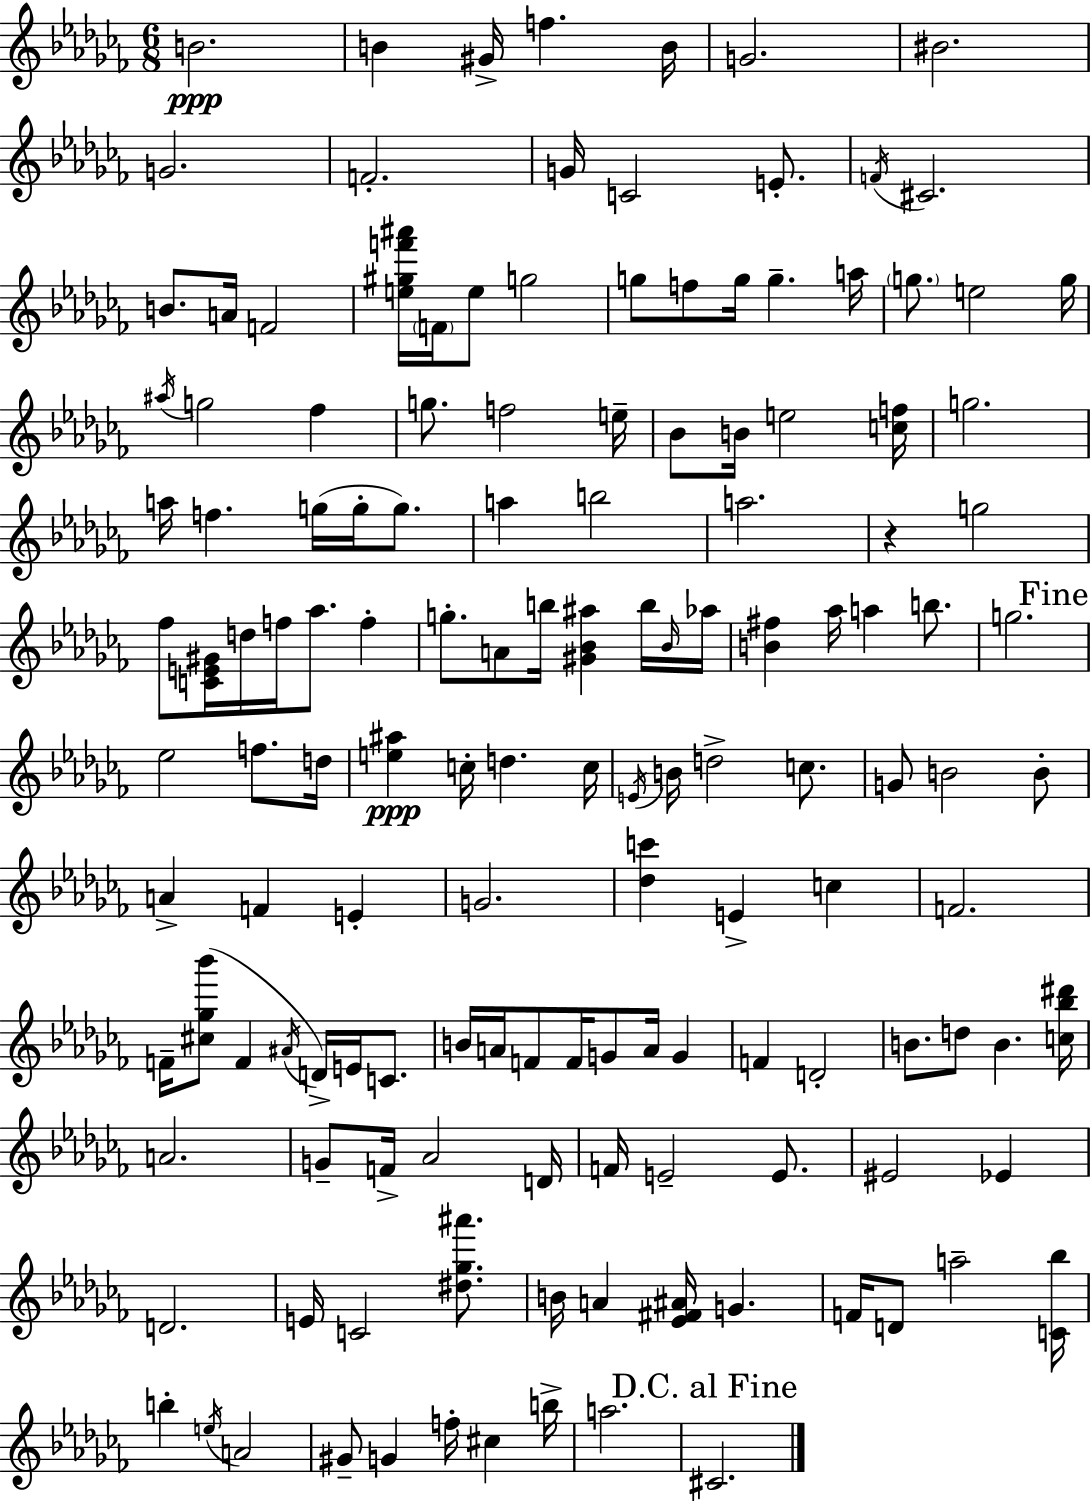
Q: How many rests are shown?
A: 1